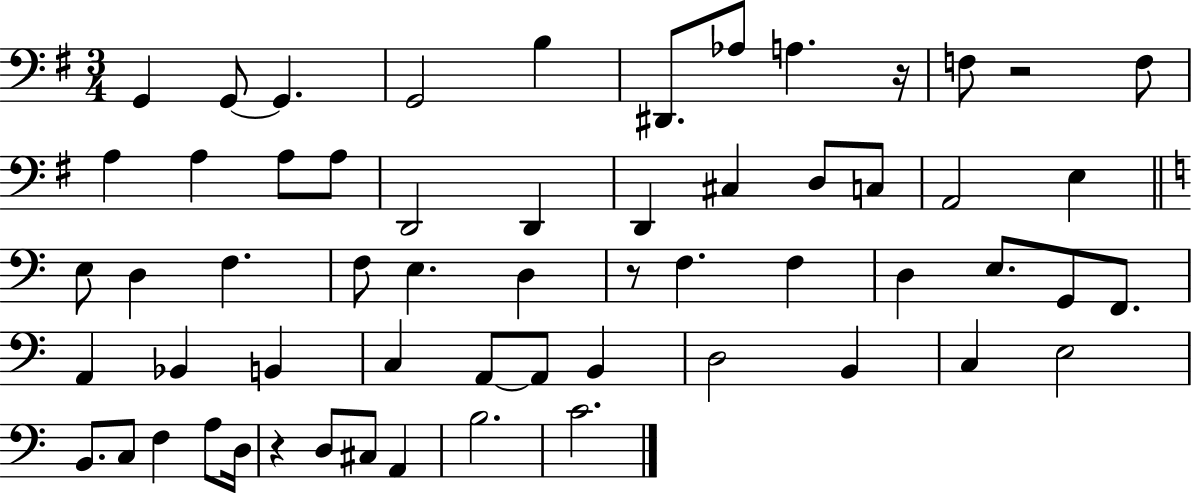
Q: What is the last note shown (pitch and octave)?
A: C4